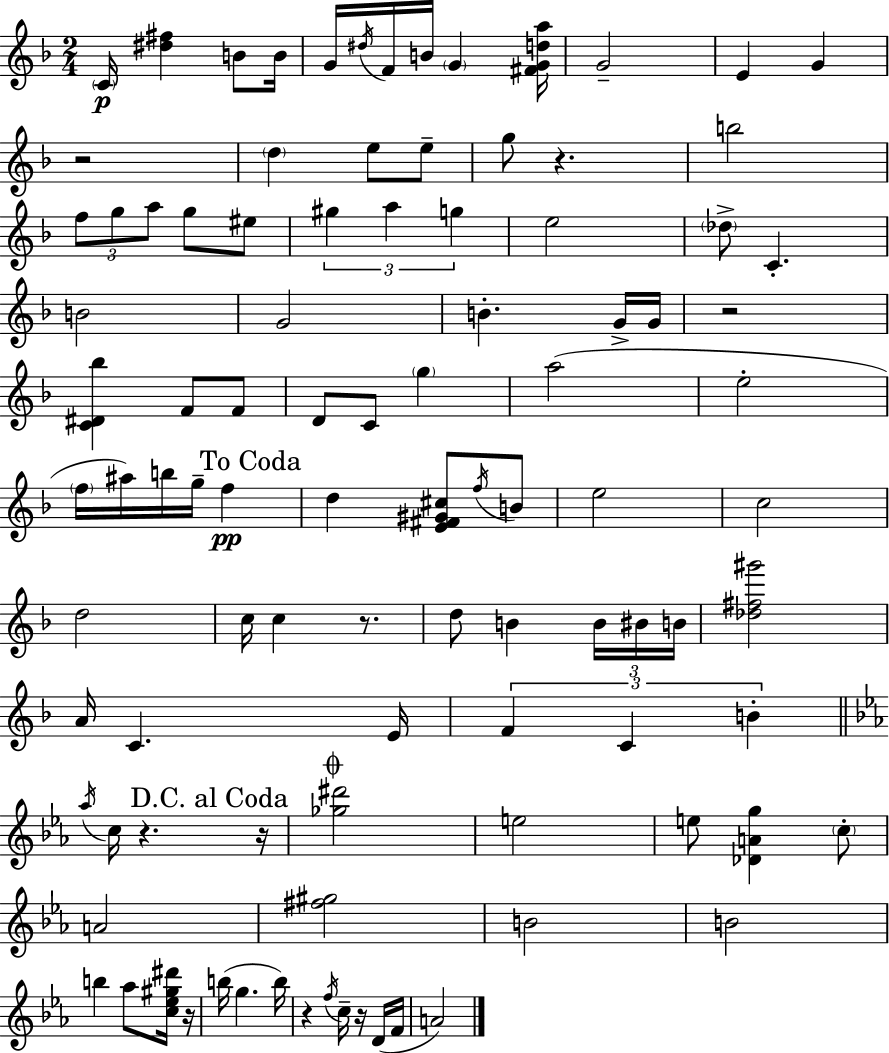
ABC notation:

X:1
T:
M:2/4
L:1/8
K:F
!p!C/2 [^d^f]2 =B =B/2 | G/2 {/^d/2} F/2 =B/2 G2 [^FG=da]/2 | !tenuto!G4 | E2 G2 |
z4 | d2 e !tenuto!e | g z3 | =b4 |
(3f g a g ^e | (3^g2 a2 =g2 | e4 | !accent!_d .C3 |
=B4 | G4 | .=B3 !accent!G/2 G/2 | z4 |
[C^Db]2 F F | D C g2 | (a4 | .e4 |
f/2 ^a/2) =b/2 !tenuto!g/2 !pp!f2 "^To Coda"| d2 [E^F^G^c] {/=f/2} =B | e4 | c4 |
d4 | c/2 c2 z3/2 | d =B2 (3=B/2 ^B/2 =B/2 | [_d^f^g']4 |
A/2 C3 E/2 | (3F2 C2 .=B2 ||
K:Cm
{/a/2} c/2 z3 z/2 "^D.C. al Coda"| !coda![_g^d']4 | =e4 | =e [_D=Ag]2 .c |
=A4 | [^f^g]4 | =B4 | =B4 |
=b2 a [ce^g^d']/2 z/2 | (=b/2 g3 =b/2) | z2 {/f/2} !tenuto!c/2 z/2 (D/2 F/2 | =A4) |]